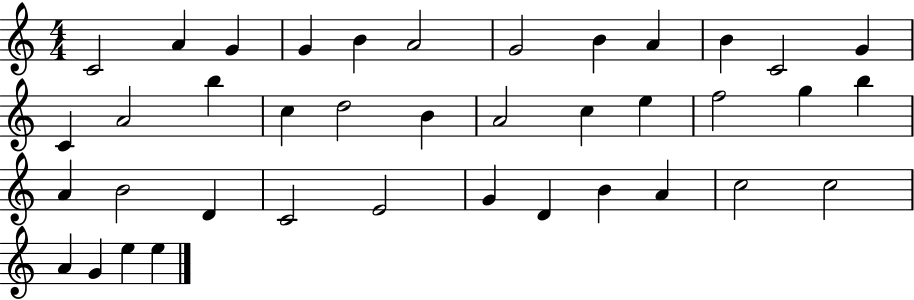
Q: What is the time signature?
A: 4/4